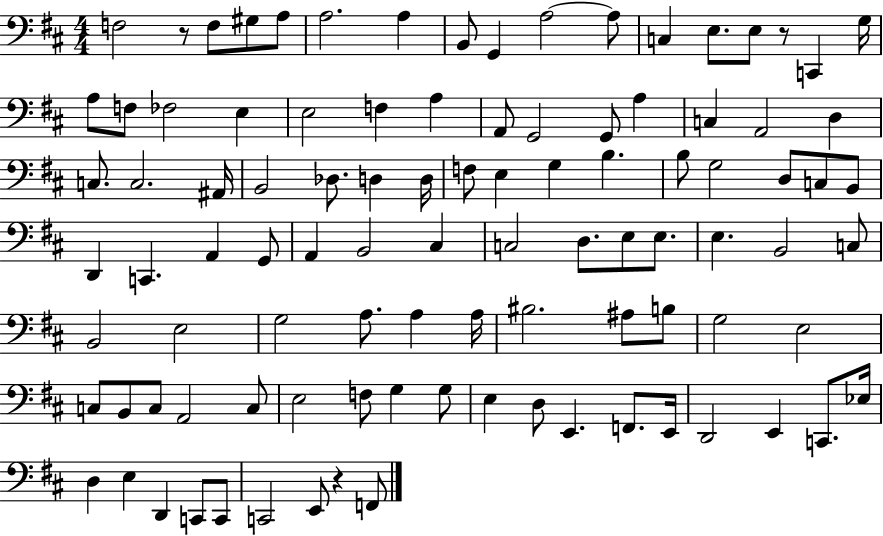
{
  \clef bass
  \numericTimeSignature
  \time 4/4
  \key d \major
  f2 r8 f8 gis8 a8 | a2. a4 | b,8 g,4 a2~ a8 | c4 e8. e8 r8 c,4 g16 | \break a8 f8 fes2 e4 | e2 f4 a4 | a,8 g,2 g,8 a4 | c4 a,2 d4 | \break c8. c2. ais,16 | b,2 des8. d4 d16 | f8 e4 g4 b4. | b8 g2 d8 c8 b,8 | \break d,4 c,4. a,4 g,8 | a,4 b,2 cis4 | c2 d8. e8 e8. | e4. b,2 c8 | \break b,2 e2 | g2 a8. a4 a16 | bis2. ais8 b8 | g2 e2 | \break c8 b,8 c8 a,2 c8 | e2 f8 g4 g8 | e4 d8 e,4. f,8. e,16 | d,2 e,4 c,8. ees16 | \break d4 e4 d,4 c,8 c,8 | c,2 e,8 r4 f,8 | \bar "|."
}